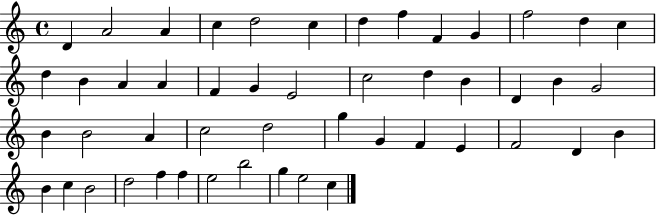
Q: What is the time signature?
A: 4/4